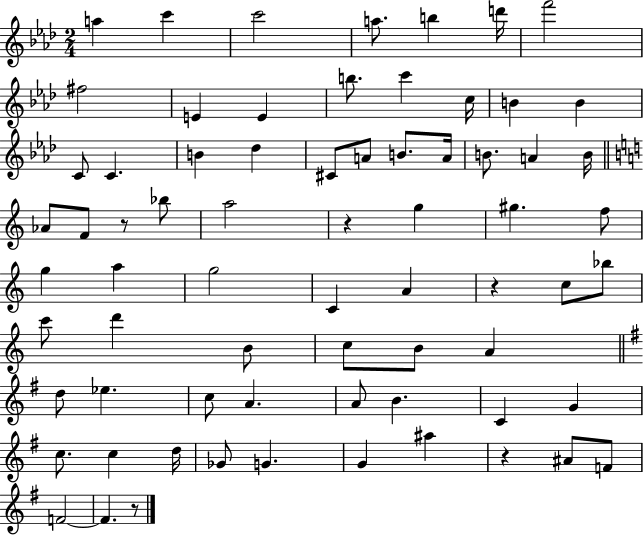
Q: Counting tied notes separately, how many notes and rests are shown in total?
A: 70